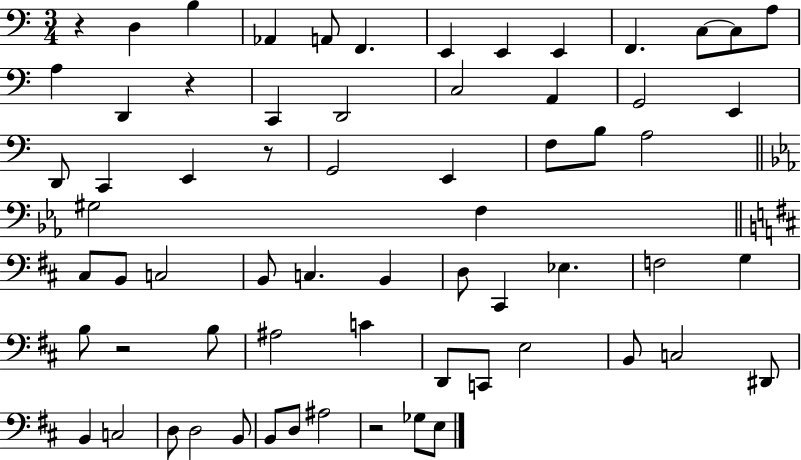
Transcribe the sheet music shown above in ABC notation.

X:1
T:
M:3/4
L:1/8
K:C clef=bass
z2 D,2 B,2 | _A,,2 =A,, F,,3 | E,,2 E,,2 E,,2 | F,,3 C,- C, A, |
A,2 D,,2 z2 | C,,2 D,,4 | C,4 A,,2 | G,,4 E,,2 |
D,, C,,2 E,,2 z | G,,4 E,,2 | F, B, A,4 ||
K:Eb clef=bass
^G,4 F,2 ||
K:Bm clef=bass
C, B,, =C,4 | B,, =C,3 B,,2 | D, C,,2 _E,3 | =F,4 G,2 |
B, z4 B, | ^A,4 =C2 | D,, =C,, E,4 | B,, =C,4 ^D,, |
B,,2 =C,4 | D, D,4 B,, | B,, D, ^A,4 | z4 _G, E, |]